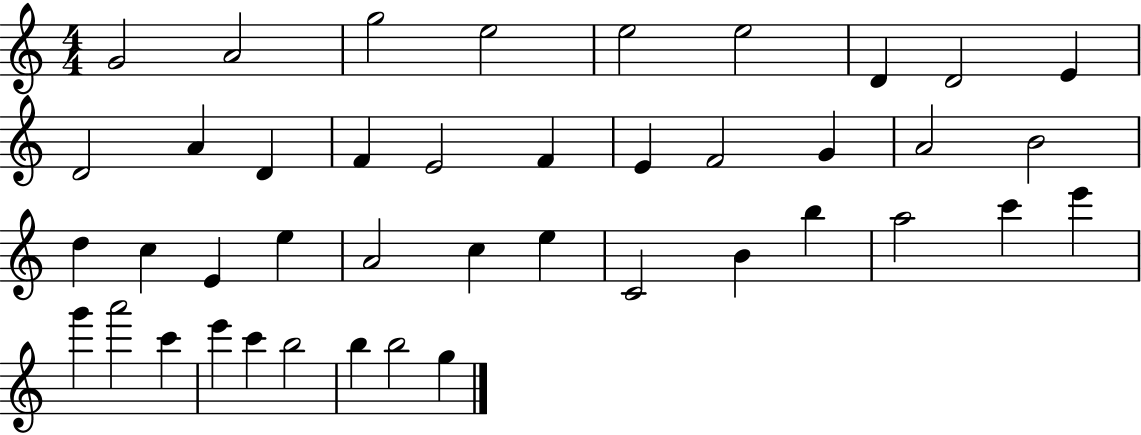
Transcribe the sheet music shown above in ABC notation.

X:1
T:
M:4/4
L:1/8
K:C
G4 A4 | g4 e4 | e4 e4 | D2 D4 E2 |
D4 A2 D2 | F2 E4 F2 | E2 F4 G2 | A4 B4 |
d2 c2 E2 e2 | A4 c2 e2 | C4 B2 b2 | a4 c'2 e'2 |
g'2 a'4 c'2 | e'2 c'2 b4 | b2 b4 g2 |]